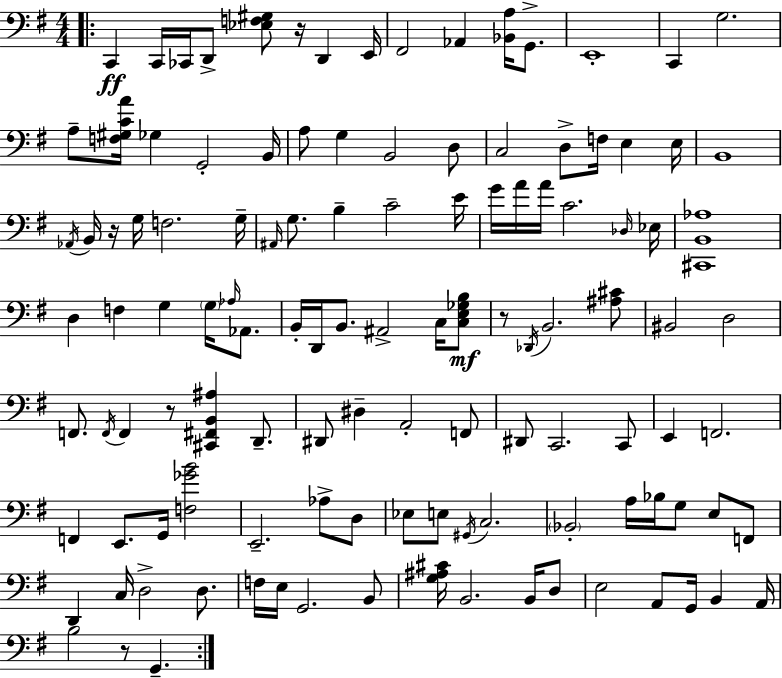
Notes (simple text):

C2/q C2/s Cb2/s D2/e [Eb3,F3,G#3]/e R/s D2/q E2/s F#2/h Ab2/q [Bb2,A3]/s G2/e. E2/w C2/q G3/h. A3/e [F3,G#3,C4,A4]/s Gb3/q G2/h B2/s A3/e G3/q B2/h D3/e C3/h D3/e F3/s E3/q E3/s B2/w {Ab2/s} B2/s R/s G3/s F3/h. G3/s {A#2/s} G3/e. B3/q C4/h E4/s G4/s A4/s A4/s C4/h. {Db3/s} Eb3/s [C#2,B2,Ab3]/w D3/q F3/q G3/q G3/s {Ab3/s} Ab2/e. B2/s D2/s B2/e. A#2/h C3/s [C3,E3,Gb3,B3]/e R/e {Db2/s} B2/h. [A#3,C#4]/e B#2/h D3/h F2/e. {F2/s} F2/q R/e [C#2,F#2,B2,A#3]/q D2/e. D#2/e D#3/q A2/h F2/e D#2/e C2/h. C2/e E2/q F2/h. F2/q E2/e. G2/s [F3,Gb4,B4]/h E2/h. Ab3/e D3/e Eb3/e E3/e {G#2/s} C3/h. Bb2/h A3/s Bb3/s G3/e E3/e F2/e D2/q C3/s D3/h D3/e. F3/s E3/s G2/h. B2/e [G3,A#3,C#4]/s B2/h. B2/s D3/e E3/h A2/e G2/s B2/q A2/s B3/h R/e G2/q.